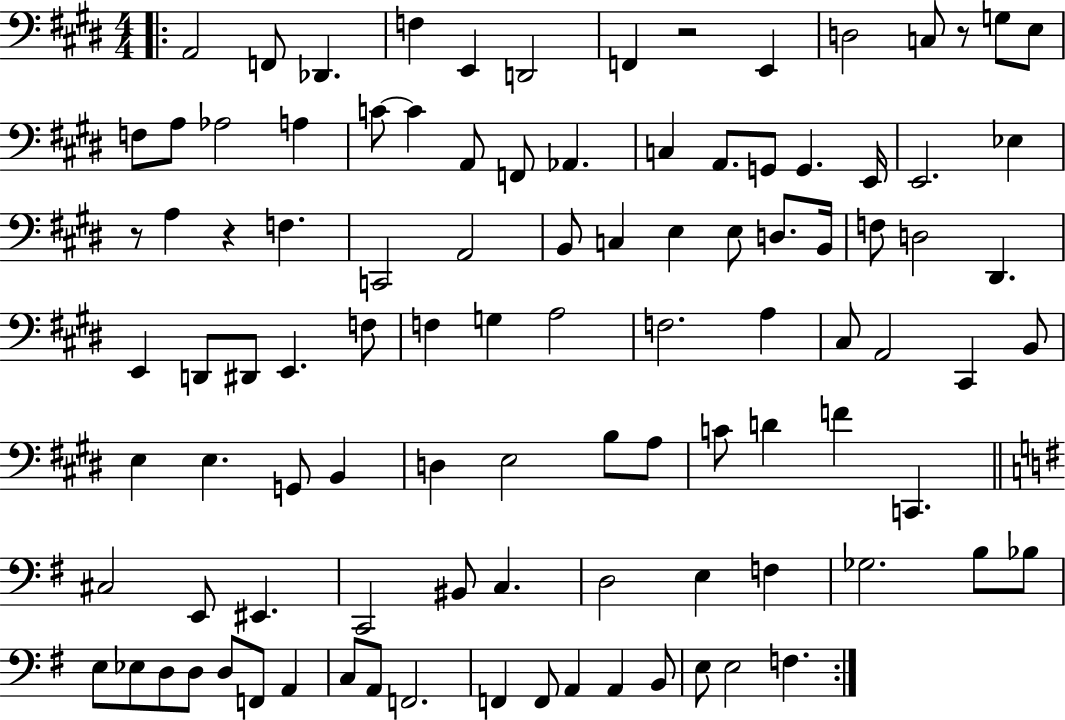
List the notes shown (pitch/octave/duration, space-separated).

A2/h F2/e Db2/q. F3/q E2/q D2/h F2/q R/h E2/q D3/h C3/e R/e G3/e E3/e F3/e A3/e Ab3/h A3/q C4/e C4/q A2/e F2/e Ab2/q. C3/q A2/e. G2/e G2/q. E2/s E2/h. Eb3/q R/e A3/q R/q F3/q. C2/h A2/h B2/e C3/q E3/q E3/e D3/e. B2/s F3/e D3/h D#2/q. E2/q D2/e D#2/e E2/q. F3/e F3/q G3/q A3/h F3/h. A3/q C#3/e A2/h C#2/q B2/e E3/q E3/q. G2/e B2/q D3/q E3/h B3/e A3/e C4/e D4/q F4/q C2/q. C#3/h E2/e E#2/q. C2/h B#2/e C3/q. D3/h E3/q F3/q Gb3/h. B3/e Bb3/e E3/e Eb3/e D3/e D3/e D3/e F2/e A2/q C3/e A2/e F2/h. F2/q F2/e A2/q A2/q B2/e E3/e E3/h F3/q.